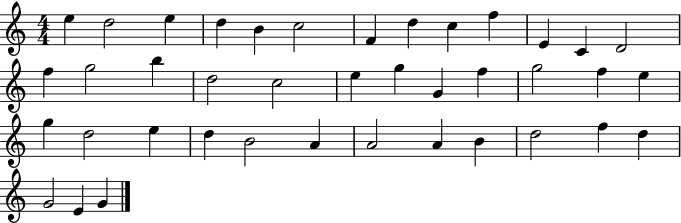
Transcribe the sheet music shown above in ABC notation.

X:1
T:
M:4/4
L:1/8
K:C
e2 d4 e2 | d2 B2 c4 | F2 d2 c2 f2 | E2 C2 D4 |
f2 g4 b2 | d4 c4 | e2 g2 G2 f2 | g4 f2 e2 |
g2 d4 e2 | d2 B4 A2 | A4 A2 B2 | d4 f2 d2 |
G4 E2 G2 |]